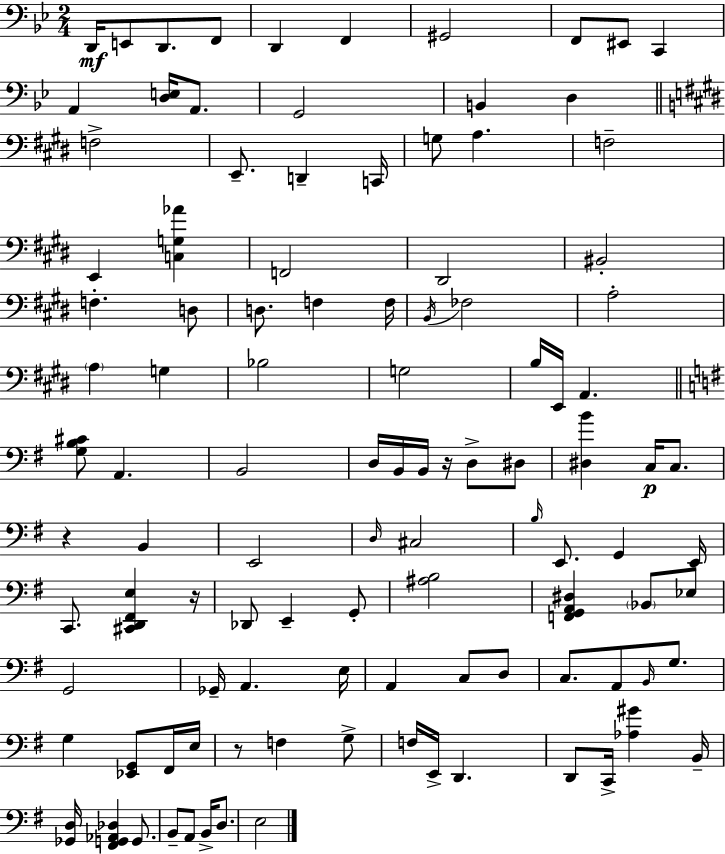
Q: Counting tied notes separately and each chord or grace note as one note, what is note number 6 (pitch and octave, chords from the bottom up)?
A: F2